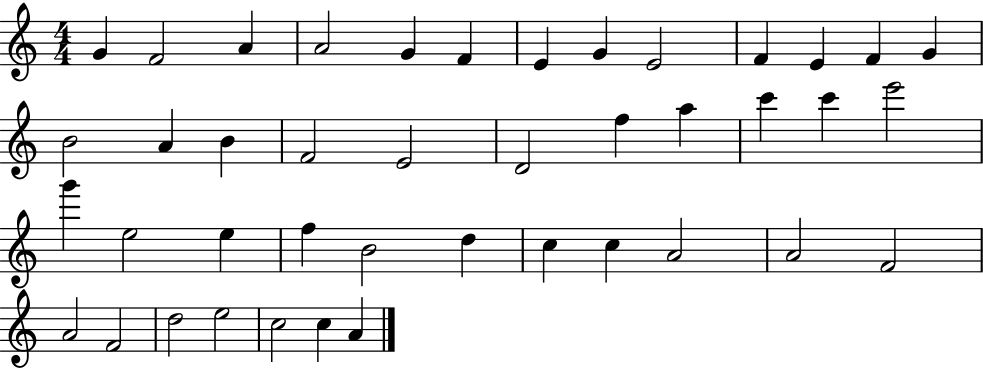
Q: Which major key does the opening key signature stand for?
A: C major